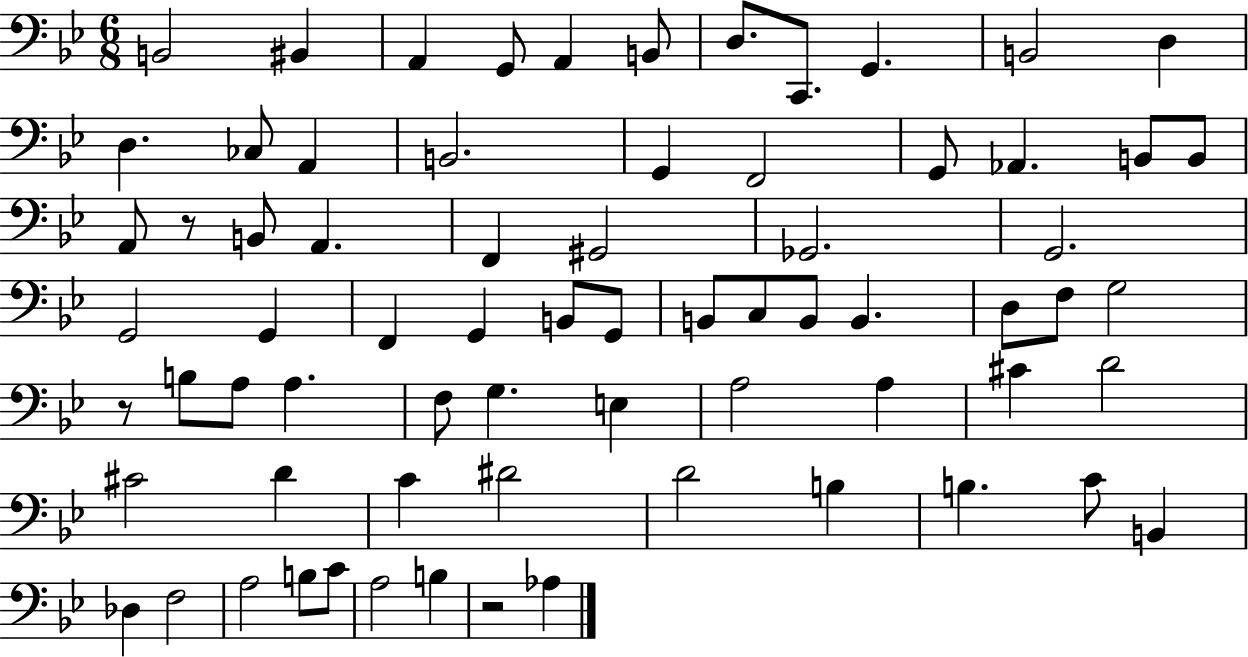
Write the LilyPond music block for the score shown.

{
  \clef bass
  \numericTimeSignature
  \time 6/8
  \key bes \major
  b,2 bis,4 | a,4 g,8 a,4 b,8 | d8. c,8. g,4. | b,2 d4 | \break d4. ces8 a,4 | b,2. | g,4 f,2 | g,8 aes,4. b,8 b,8 | \break a,8 r8 b,8 a,4. | f,4 gis,2 | ges,2. | g,2. | \break g,2 g,4 | f,4 g,4 b,8 g,8 | b,8 c8 b,8 b,4. | d8 f8 g2 | \break r8 b8 a8 a4. | f8 g4. e4 | a2 a4 | cis'4 d'2 | \break cis'2 d'4 | c'4 dis'2 | d'2 b4 | b4. c'8 b,4 | \break des4 f2 | a2 b8 c'8 | a2 b4 | r2 aes4 | \break \bar "|."
}